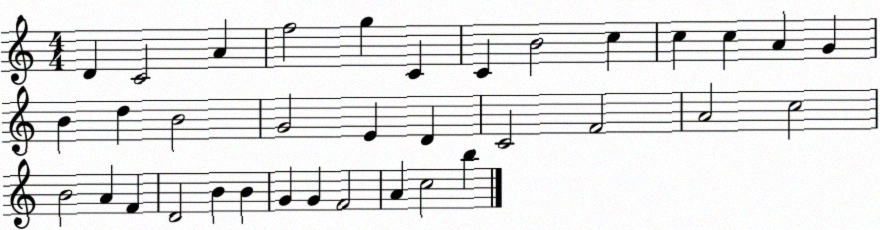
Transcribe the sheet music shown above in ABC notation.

X:1
T:
M:4/4
L:1/8
K:C
D2 C4 A2 | f4 g2 C2 | C2 B4 c2 | c2 c2 A2 G2 |
B2 d2 B4 | G4 E2 D2 | C4 F4 | A4 c4 |
B4 A2 F2 | D4 B2 B2 | G2 G2 F4 | A2 c4 b2 |]